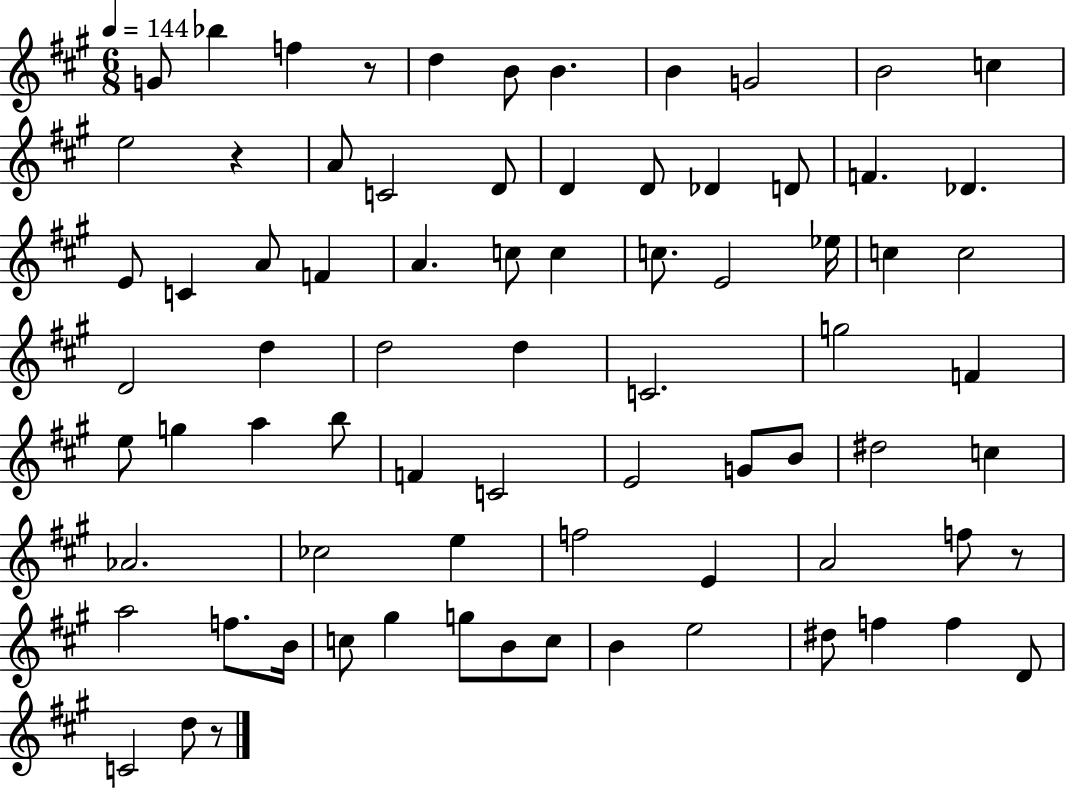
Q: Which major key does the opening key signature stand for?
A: A major